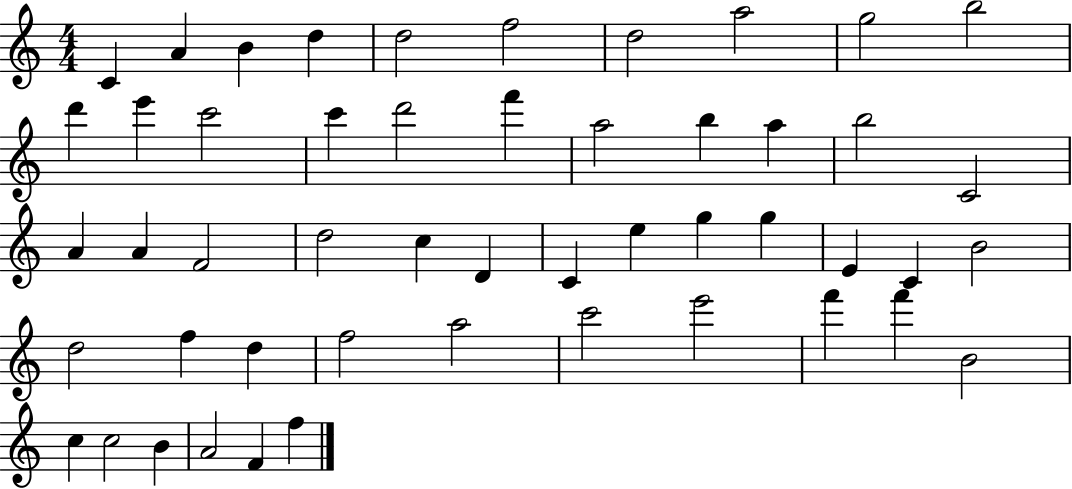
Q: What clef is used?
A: treble